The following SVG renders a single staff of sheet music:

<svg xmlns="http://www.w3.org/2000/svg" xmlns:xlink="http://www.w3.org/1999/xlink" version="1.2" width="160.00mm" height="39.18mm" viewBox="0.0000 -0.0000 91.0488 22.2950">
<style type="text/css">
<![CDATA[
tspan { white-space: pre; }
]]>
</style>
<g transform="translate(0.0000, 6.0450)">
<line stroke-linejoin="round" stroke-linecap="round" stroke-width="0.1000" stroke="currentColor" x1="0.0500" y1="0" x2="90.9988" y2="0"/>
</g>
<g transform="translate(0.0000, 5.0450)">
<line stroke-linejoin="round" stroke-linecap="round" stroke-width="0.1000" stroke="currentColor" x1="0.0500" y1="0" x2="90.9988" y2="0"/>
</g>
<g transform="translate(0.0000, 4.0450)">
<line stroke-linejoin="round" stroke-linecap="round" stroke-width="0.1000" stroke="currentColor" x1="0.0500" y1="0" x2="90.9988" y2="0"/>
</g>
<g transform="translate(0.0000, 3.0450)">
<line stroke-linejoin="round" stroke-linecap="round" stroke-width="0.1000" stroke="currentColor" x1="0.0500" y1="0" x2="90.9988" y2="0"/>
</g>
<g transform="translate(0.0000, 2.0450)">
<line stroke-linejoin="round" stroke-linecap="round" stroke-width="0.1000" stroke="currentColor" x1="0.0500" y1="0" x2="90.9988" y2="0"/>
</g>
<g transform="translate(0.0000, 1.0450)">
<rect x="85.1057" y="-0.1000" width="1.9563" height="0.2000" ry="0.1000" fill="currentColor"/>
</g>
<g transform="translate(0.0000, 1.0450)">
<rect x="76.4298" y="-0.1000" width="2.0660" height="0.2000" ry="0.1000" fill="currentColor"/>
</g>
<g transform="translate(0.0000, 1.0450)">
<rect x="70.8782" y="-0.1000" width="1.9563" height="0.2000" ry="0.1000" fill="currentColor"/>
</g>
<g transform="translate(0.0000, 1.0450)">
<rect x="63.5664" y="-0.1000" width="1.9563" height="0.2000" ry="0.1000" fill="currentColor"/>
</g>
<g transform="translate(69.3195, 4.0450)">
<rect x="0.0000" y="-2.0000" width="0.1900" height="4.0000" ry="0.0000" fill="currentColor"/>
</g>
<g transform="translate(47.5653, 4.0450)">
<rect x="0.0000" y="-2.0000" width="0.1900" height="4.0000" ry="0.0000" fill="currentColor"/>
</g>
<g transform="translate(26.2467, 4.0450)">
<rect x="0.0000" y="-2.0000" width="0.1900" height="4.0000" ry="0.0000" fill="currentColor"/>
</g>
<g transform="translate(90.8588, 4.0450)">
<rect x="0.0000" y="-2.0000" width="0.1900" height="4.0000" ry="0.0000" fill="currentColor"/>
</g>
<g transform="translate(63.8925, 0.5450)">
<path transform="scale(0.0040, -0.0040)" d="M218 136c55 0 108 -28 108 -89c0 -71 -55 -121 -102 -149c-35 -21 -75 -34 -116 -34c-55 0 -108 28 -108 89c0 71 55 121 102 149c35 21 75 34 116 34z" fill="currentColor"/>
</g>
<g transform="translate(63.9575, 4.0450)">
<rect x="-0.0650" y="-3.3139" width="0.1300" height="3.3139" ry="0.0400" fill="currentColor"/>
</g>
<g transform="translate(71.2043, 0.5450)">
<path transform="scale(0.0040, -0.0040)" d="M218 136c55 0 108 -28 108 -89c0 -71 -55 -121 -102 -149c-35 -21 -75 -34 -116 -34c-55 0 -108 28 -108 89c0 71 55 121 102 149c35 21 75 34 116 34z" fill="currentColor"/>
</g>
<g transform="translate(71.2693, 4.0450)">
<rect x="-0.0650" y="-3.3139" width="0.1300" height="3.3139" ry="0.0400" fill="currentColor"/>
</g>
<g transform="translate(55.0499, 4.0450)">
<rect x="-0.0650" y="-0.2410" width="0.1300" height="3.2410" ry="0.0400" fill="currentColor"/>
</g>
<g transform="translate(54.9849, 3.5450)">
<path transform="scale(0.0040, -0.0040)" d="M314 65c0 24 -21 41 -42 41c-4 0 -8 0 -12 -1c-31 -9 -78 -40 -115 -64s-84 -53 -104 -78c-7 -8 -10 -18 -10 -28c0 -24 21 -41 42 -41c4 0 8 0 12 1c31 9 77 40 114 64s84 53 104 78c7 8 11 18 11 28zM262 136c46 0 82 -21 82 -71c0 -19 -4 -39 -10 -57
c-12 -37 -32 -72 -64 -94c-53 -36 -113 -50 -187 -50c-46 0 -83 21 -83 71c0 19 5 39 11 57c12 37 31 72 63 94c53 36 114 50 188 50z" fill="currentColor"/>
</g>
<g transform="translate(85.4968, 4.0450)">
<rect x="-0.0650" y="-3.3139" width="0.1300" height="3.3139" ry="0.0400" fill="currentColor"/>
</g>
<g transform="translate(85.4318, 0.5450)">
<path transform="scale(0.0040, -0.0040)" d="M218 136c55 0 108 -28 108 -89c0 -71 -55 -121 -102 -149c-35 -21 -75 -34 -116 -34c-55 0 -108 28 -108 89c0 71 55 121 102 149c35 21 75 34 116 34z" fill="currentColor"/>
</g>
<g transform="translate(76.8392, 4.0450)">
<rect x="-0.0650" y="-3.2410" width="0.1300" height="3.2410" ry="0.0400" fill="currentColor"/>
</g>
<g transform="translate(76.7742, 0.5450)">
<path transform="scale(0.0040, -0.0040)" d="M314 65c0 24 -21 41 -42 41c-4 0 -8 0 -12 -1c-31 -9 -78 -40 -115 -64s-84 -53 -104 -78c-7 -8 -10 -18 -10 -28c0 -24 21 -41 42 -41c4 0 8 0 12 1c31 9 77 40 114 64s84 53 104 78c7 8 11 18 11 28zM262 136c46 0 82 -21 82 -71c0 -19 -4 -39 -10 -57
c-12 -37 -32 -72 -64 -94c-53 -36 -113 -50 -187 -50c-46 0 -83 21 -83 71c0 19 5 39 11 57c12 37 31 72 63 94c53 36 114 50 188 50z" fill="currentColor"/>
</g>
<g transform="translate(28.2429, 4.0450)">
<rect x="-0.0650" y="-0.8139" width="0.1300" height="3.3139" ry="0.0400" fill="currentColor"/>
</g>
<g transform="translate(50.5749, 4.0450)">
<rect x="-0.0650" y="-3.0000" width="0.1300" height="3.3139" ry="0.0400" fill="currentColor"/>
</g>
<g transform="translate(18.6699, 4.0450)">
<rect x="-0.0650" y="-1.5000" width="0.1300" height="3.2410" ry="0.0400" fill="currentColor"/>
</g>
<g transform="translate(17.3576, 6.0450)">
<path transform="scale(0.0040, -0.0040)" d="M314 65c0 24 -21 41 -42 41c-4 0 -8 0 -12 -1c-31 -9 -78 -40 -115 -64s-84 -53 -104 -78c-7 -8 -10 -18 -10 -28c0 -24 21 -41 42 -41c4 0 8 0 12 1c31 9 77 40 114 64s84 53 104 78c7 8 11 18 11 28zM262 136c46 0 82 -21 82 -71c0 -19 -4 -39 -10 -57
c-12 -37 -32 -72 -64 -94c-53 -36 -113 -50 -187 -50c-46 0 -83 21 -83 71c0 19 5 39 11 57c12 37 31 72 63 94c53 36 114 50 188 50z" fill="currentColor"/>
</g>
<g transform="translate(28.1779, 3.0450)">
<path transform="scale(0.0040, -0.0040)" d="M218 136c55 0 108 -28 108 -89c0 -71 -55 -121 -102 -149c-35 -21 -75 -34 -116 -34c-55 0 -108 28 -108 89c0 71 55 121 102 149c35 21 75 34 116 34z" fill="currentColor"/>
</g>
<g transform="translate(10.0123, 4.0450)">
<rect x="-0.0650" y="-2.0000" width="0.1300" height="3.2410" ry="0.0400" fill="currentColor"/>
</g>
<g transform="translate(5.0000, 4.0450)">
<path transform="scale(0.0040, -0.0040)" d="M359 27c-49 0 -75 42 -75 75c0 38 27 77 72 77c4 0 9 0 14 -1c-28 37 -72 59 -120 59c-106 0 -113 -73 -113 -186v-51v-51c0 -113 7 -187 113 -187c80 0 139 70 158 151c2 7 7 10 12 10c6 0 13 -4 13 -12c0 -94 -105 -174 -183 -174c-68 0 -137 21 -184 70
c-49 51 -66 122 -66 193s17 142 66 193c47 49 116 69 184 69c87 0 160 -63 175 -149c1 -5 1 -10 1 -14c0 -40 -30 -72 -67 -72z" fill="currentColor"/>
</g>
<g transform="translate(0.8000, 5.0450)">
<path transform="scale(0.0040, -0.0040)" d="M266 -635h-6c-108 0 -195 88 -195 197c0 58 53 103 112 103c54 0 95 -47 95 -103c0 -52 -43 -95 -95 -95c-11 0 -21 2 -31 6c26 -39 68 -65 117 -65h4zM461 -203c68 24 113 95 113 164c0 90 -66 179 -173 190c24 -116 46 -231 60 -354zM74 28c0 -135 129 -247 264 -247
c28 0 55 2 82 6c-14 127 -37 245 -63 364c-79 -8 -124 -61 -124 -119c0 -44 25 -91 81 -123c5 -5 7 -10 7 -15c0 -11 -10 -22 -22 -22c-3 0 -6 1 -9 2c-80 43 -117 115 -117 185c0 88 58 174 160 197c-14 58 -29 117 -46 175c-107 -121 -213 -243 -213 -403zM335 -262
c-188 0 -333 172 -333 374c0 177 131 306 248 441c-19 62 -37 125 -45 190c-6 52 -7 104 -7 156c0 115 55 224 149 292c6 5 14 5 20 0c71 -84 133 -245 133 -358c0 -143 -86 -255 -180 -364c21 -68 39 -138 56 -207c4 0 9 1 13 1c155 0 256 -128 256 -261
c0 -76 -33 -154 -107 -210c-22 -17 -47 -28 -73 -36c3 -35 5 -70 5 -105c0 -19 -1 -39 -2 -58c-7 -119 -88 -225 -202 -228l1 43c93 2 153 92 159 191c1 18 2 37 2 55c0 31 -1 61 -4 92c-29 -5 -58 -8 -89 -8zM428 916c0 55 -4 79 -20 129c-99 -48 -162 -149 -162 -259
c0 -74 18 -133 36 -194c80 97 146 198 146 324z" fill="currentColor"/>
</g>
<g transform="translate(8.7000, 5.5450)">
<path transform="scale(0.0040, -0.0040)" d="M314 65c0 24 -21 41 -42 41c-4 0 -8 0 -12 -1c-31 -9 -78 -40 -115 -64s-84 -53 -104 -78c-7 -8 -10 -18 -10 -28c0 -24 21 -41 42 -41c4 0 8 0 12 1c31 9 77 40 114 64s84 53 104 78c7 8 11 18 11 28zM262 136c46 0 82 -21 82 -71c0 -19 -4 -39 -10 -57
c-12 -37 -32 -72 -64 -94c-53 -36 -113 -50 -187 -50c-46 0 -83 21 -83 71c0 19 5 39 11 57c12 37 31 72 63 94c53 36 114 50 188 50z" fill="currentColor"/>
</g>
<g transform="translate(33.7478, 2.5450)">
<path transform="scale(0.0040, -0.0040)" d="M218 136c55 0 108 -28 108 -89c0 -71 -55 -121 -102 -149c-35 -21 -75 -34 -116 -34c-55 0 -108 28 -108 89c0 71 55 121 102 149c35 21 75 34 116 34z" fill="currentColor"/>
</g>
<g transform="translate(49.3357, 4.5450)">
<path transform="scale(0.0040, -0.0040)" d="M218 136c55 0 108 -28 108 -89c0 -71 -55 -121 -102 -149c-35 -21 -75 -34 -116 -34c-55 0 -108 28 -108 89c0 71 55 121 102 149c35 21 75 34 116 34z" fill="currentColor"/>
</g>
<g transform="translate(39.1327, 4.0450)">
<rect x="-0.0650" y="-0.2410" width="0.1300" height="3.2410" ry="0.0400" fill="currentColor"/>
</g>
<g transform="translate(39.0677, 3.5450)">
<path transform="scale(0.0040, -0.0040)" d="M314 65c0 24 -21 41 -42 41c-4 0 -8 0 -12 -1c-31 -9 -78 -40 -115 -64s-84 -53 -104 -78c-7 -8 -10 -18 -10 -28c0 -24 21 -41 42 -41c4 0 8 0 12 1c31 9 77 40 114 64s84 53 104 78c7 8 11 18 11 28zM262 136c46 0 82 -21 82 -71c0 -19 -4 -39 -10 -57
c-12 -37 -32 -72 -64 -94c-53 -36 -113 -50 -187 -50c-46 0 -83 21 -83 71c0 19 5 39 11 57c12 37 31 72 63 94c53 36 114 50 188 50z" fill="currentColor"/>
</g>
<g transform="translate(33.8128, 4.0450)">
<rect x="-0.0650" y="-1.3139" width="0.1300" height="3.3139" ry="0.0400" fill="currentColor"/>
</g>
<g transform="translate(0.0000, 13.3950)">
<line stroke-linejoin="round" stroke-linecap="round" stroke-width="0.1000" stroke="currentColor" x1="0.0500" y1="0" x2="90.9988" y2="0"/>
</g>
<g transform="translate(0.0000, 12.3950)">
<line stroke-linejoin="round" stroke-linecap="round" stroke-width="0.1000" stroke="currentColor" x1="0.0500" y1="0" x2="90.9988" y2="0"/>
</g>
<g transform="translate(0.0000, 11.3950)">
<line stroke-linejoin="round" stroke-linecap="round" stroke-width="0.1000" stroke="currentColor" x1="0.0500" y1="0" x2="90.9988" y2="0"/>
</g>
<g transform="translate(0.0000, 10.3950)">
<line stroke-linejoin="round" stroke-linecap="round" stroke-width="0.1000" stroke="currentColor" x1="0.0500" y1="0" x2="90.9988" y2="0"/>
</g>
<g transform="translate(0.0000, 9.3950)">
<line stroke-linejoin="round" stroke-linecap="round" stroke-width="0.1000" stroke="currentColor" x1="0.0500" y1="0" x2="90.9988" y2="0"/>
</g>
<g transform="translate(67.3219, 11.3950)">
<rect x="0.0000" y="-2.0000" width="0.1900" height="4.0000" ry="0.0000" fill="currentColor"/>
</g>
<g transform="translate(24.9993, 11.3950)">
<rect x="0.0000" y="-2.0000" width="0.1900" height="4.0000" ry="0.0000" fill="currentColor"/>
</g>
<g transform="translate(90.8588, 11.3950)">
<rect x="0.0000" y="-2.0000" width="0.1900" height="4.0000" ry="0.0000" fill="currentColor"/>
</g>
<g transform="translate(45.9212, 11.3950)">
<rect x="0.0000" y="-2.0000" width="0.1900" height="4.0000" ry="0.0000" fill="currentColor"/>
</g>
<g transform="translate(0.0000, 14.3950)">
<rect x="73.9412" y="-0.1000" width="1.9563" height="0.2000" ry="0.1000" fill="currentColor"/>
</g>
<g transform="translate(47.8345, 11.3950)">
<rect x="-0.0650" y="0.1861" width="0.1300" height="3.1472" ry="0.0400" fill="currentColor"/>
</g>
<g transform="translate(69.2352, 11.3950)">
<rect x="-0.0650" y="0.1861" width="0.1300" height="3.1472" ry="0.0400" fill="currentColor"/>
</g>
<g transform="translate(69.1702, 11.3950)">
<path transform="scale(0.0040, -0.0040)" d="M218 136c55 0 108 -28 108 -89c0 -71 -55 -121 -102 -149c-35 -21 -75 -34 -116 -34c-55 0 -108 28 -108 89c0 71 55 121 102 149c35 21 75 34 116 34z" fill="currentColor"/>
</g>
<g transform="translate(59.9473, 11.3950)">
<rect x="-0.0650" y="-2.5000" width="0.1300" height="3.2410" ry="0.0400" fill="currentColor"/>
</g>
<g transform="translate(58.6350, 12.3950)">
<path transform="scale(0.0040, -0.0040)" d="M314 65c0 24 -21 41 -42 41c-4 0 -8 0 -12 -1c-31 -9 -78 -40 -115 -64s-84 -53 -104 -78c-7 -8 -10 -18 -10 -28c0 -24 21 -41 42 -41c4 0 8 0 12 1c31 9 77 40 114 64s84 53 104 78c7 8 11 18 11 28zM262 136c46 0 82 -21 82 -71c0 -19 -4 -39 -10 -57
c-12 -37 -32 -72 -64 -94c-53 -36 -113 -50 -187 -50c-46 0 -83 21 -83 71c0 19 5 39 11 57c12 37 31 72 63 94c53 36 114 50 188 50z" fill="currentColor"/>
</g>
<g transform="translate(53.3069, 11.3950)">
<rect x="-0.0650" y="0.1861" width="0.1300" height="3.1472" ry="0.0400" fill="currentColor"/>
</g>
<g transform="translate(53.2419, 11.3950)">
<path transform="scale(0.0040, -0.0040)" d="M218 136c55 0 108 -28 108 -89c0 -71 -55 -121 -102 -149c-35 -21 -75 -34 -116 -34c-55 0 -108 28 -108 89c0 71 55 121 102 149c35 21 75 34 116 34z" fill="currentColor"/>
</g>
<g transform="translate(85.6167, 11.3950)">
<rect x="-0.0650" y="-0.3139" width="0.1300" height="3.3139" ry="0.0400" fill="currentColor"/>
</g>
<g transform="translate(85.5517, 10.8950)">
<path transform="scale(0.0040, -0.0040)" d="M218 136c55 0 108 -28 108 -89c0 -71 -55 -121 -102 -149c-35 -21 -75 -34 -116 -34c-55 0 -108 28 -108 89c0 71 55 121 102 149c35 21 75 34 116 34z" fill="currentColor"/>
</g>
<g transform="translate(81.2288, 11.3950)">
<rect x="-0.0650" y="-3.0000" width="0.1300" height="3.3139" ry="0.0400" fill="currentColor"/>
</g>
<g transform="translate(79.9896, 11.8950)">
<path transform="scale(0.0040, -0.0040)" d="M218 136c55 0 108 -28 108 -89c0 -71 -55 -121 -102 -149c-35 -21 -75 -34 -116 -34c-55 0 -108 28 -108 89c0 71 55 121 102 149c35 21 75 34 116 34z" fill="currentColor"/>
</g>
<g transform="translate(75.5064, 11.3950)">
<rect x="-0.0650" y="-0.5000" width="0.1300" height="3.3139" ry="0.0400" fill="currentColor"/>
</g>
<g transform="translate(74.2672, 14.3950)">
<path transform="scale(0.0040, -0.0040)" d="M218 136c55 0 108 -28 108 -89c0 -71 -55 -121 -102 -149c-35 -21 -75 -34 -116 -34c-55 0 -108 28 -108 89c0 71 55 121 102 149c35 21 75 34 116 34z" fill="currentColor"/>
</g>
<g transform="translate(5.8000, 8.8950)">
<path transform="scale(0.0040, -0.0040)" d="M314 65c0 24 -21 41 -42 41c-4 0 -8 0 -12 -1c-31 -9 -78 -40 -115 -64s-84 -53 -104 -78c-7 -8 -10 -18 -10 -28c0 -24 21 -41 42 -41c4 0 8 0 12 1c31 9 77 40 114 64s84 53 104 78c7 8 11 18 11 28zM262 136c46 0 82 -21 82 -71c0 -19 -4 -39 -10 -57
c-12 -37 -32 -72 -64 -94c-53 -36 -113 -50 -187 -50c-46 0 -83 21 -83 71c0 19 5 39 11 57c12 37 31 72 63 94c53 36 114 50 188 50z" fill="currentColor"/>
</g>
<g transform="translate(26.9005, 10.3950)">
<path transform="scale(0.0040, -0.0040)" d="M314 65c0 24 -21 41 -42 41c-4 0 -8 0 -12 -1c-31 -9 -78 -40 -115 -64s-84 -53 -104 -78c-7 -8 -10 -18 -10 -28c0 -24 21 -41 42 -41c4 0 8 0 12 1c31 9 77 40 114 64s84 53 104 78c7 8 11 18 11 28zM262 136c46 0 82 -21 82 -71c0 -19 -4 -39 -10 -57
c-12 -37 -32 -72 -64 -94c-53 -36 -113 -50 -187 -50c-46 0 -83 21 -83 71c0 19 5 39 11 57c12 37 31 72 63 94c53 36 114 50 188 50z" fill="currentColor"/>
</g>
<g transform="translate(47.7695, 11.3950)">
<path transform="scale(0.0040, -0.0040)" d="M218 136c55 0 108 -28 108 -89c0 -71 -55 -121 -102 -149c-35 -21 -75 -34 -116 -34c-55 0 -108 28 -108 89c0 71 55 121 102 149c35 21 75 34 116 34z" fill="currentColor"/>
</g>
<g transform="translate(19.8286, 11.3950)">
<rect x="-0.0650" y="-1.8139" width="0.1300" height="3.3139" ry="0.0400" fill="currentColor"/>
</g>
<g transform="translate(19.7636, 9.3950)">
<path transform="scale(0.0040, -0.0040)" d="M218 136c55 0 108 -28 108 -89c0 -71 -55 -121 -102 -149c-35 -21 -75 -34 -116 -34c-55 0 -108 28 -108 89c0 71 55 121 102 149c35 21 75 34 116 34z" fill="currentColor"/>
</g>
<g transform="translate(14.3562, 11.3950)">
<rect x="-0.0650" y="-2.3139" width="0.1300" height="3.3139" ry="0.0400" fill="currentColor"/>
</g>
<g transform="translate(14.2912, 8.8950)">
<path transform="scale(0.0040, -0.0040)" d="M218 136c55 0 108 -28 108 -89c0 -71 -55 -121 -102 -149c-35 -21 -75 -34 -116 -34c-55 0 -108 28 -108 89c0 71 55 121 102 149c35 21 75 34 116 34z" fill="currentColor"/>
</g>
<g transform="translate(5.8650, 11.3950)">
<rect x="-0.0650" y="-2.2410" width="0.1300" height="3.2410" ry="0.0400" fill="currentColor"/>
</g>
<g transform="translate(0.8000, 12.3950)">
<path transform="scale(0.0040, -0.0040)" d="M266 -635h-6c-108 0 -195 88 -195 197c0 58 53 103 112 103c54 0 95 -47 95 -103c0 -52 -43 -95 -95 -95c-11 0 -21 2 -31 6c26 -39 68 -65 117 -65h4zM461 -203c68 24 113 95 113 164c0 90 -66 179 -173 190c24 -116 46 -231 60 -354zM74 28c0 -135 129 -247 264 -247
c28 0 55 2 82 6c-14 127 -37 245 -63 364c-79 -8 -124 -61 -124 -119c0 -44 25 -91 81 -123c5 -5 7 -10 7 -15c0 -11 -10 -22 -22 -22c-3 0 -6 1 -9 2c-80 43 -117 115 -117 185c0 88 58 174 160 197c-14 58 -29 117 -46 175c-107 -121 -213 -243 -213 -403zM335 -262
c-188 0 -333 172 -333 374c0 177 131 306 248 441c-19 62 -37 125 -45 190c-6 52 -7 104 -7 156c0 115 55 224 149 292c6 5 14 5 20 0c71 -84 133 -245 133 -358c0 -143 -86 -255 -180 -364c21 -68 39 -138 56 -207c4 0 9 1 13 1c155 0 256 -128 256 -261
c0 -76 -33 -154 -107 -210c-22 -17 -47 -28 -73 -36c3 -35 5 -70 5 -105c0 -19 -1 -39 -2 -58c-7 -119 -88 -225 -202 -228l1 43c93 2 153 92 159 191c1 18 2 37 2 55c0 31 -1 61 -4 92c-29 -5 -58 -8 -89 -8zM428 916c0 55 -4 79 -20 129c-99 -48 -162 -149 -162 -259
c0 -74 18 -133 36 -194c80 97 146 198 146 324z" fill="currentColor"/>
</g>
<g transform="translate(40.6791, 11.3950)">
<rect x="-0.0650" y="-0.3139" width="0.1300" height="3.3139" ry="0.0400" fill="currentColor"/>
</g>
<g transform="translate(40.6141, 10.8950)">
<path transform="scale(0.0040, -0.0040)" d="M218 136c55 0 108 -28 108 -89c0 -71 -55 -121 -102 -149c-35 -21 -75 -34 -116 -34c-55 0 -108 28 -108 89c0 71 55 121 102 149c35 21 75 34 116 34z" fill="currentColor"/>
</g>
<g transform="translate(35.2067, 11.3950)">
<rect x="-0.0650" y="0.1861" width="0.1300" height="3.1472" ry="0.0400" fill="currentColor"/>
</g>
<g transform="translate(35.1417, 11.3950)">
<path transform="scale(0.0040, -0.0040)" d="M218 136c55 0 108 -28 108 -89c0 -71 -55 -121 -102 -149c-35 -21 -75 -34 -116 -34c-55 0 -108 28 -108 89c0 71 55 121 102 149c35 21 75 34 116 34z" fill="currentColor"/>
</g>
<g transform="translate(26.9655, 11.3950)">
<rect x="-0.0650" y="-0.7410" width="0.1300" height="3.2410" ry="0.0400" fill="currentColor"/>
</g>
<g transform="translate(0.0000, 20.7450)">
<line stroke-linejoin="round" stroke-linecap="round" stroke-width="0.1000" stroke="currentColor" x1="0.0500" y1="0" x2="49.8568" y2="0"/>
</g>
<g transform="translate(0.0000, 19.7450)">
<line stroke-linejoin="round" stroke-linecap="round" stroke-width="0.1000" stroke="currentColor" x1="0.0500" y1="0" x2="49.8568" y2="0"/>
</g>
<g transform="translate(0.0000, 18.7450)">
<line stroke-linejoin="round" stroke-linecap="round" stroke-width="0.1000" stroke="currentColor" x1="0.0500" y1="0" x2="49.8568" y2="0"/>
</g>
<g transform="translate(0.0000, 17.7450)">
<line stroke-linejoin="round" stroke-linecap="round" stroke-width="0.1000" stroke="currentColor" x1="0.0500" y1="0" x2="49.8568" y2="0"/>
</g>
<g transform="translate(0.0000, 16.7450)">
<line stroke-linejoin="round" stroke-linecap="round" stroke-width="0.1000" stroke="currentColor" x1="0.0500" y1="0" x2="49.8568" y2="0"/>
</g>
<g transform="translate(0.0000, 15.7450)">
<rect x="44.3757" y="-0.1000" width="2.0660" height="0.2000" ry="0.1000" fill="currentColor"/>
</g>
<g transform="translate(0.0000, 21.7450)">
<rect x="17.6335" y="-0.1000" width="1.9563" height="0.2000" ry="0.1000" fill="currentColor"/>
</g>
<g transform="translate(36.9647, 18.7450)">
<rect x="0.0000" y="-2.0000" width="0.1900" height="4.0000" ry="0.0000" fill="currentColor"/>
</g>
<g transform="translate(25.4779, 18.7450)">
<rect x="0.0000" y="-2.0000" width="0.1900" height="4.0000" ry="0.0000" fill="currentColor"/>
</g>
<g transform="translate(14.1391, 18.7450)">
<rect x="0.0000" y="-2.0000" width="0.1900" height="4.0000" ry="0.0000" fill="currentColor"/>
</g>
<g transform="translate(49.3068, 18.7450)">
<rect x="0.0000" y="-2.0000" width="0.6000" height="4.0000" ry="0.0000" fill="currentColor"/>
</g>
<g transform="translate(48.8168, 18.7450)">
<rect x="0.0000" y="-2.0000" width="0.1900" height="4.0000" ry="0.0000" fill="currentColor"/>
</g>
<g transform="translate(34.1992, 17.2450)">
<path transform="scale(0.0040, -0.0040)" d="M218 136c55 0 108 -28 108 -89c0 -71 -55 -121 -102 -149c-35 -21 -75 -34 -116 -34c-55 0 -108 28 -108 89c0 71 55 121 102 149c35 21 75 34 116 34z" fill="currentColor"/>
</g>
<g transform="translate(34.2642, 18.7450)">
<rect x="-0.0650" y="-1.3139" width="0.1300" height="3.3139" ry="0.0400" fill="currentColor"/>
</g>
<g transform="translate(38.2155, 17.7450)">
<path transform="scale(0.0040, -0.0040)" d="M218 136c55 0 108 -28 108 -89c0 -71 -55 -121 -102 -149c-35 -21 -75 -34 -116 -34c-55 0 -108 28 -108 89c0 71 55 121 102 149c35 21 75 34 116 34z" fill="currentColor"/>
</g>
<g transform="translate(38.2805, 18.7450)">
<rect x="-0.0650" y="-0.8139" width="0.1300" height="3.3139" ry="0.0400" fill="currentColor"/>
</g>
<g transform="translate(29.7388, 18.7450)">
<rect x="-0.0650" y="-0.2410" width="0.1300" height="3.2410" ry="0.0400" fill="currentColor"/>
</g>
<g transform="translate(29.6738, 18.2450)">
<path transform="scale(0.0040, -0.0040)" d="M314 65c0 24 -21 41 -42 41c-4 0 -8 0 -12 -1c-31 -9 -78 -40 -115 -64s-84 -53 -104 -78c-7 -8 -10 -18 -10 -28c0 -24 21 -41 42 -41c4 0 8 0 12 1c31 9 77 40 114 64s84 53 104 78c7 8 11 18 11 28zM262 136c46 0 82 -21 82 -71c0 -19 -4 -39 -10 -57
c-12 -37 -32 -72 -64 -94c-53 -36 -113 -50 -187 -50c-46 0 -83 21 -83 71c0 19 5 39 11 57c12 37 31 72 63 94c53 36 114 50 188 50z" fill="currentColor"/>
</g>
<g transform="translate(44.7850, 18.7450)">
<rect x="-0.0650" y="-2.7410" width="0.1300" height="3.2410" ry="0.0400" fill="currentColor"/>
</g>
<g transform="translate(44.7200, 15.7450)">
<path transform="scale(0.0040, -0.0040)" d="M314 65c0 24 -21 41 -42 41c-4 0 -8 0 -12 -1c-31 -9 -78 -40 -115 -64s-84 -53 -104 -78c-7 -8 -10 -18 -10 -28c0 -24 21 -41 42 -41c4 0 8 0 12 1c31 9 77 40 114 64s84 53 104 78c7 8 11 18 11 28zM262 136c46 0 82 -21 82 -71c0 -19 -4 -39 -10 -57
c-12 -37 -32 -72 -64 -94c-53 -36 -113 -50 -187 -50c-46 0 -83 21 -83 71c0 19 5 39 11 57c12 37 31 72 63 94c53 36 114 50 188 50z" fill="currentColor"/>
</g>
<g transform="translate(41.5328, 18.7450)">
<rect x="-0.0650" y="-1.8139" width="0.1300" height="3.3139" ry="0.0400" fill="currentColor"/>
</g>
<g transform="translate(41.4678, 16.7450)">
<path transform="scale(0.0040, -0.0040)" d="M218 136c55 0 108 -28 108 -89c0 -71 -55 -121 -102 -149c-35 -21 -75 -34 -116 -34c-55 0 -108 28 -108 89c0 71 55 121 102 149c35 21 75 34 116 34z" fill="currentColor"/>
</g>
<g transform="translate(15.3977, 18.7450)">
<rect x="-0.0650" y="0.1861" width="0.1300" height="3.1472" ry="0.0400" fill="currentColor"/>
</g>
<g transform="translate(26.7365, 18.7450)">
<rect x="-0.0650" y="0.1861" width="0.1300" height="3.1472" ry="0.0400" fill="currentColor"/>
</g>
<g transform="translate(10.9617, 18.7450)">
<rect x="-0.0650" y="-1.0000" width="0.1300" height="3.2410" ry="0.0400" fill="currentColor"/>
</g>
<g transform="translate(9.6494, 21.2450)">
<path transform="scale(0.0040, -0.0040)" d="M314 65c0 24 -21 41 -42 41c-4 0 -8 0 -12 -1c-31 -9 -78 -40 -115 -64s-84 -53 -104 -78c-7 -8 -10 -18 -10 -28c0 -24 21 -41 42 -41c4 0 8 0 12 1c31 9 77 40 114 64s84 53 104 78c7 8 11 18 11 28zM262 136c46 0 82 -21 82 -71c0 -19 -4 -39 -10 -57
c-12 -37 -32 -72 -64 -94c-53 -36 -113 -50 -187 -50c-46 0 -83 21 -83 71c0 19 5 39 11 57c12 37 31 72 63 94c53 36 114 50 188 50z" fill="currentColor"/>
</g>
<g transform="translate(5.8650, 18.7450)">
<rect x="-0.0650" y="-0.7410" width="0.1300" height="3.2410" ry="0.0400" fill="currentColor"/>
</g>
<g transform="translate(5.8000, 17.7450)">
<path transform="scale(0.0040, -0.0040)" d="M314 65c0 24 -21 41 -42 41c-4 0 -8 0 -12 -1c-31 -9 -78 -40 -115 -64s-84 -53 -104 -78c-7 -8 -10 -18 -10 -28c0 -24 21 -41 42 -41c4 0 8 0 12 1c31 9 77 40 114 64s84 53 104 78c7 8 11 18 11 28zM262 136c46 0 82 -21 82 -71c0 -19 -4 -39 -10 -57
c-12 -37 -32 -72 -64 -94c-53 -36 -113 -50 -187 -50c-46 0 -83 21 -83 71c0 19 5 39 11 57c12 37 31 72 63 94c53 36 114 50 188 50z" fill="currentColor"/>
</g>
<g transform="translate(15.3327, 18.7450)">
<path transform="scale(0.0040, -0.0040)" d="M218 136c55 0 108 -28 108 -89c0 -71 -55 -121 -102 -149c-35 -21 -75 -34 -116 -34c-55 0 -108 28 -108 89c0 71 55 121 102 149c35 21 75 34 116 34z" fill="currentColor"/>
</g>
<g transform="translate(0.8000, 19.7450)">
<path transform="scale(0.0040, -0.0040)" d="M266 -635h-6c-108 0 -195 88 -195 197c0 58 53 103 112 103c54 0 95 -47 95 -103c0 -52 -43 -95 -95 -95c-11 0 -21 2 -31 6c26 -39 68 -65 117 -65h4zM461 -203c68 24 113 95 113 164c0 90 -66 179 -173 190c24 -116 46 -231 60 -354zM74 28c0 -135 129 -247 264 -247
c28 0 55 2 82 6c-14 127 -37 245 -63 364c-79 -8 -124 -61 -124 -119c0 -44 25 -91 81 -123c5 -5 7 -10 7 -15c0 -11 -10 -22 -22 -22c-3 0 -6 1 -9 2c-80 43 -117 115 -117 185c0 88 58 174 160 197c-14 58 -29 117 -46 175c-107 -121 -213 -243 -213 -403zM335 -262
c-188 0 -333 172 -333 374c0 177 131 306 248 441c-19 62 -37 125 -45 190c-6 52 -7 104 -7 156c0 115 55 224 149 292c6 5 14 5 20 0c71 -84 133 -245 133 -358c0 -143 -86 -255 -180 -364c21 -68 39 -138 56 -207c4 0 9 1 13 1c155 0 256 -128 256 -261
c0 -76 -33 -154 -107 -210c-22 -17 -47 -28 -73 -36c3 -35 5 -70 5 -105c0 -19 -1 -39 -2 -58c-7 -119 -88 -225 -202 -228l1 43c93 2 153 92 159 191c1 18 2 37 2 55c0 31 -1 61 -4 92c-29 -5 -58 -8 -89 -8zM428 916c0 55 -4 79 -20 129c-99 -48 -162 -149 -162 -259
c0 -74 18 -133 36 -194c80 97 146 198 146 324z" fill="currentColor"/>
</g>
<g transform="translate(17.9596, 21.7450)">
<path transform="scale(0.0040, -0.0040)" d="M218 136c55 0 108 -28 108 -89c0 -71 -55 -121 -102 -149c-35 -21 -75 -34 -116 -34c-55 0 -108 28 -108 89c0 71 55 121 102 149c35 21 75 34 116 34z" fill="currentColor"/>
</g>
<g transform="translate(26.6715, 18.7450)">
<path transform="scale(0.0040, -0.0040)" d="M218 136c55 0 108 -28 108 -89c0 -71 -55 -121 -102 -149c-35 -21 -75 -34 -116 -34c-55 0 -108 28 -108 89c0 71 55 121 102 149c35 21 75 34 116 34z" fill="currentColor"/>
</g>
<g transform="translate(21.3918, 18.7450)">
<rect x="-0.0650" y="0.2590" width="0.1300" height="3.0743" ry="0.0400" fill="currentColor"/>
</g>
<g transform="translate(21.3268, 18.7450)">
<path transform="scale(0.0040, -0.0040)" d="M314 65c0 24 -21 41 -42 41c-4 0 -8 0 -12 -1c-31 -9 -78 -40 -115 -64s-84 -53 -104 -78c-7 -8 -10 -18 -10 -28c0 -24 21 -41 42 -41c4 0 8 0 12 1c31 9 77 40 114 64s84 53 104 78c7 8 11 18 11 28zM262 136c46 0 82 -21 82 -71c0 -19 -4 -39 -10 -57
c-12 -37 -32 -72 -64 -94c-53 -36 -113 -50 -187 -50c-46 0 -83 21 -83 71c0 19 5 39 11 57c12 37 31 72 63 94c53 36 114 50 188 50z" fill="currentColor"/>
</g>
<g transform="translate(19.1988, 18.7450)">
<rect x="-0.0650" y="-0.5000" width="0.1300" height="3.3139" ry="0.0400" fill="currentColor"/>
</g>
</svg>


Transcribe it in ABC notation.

X:1
T:
M:C
L:1/8
K:C
F4 E4 | d2 e2 c4 | A2 c4 b2 | b2 b4 b2 |
g4 g2 f2 | d4 B2 c2 | B2 B2 G4 | B2 C2 A2 c2 |
d4 D4 | B2 C2 B4 | B2 c4 e2 | d2 f2 a4 |]